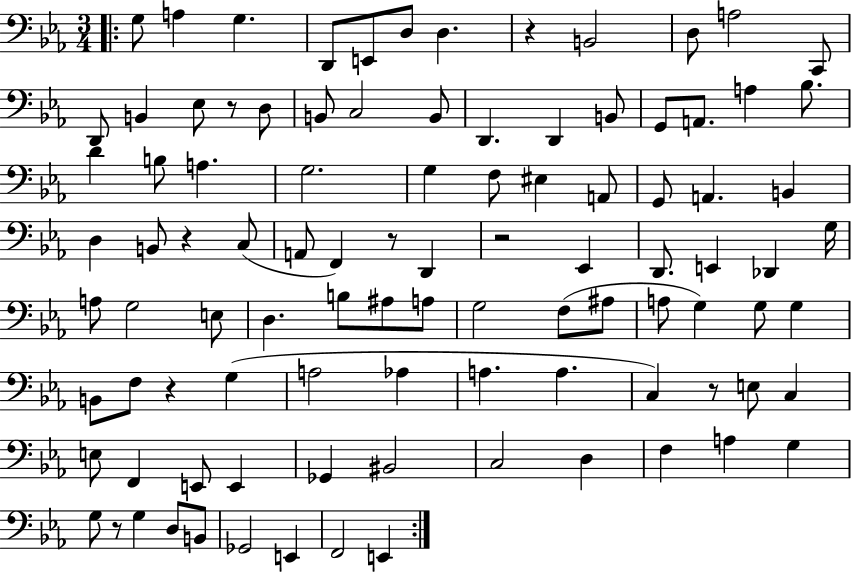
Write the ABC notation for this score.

X:1
T:
M:3/4
L:1/8
K:Eb clef=bass
|: G, =A,2 G,3 | D,, =E,, D, D,3 | z2 =B,,4 | D, =A,4 C,, |
D,, =B,,2 E, z D, | =B,, C,4 =B,, | D,,3 D,,2 =B,, | G,, =A,,3/2 =A,2 B,3/2 |
D2 =B, =A,3 | G,6 | G,2 F, ^E,2 =A,, | G,, =A,,3 =B,,2 |
D,2 =B,, z2 (C, | =A,, F,,2) z D,,2 | z4 E,,2 | D,,3/2 =E,,2 _D,,2 G,/2 |
=A, G,4 =E, | D,3 =B, ^A, =A, | G,4 (F, ^A, | =A, G,2) G, G,2 |
=B,, F, z2 (G,2 | =A,4 _A,2 | =A,3 =A,3 | C,2) z =E, C,2 |
=E, F,,2 =E,, =E,,2 | _G,,2 ^B,,4 | C,4 D,2 | F,2 =A,2 G,2 |
G, z G,2 D, =B,, | _G,,4 =E,,2 | F,,4 =E,,2 :|